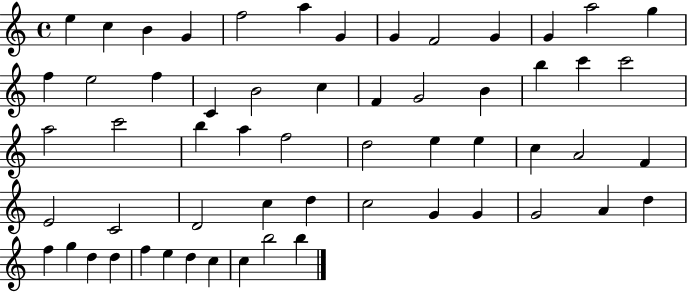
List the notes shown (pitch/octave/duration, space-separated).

E5/q C5/q B4/q G4/q F5/h A5/q G4/q G4/q F4/h G4/q G4/q A5/h G5/q F5/q E5/h F5/q C4/q B4/h C5/q F4/q G4/h B4/q B5/q C6/q C6/h A5/h C6/h B5/q A5/q F5/h D5/h E5/q E5/q C5/q A4/h F4/q E4/h C4/h D4/h C5/q D5/q C5/h G4/q G4/q G4/h A4/q D5/q F5/q G5/q D5/q D5/q F5/q E5/q D5/q C5/q C5/q B5/h B5/q